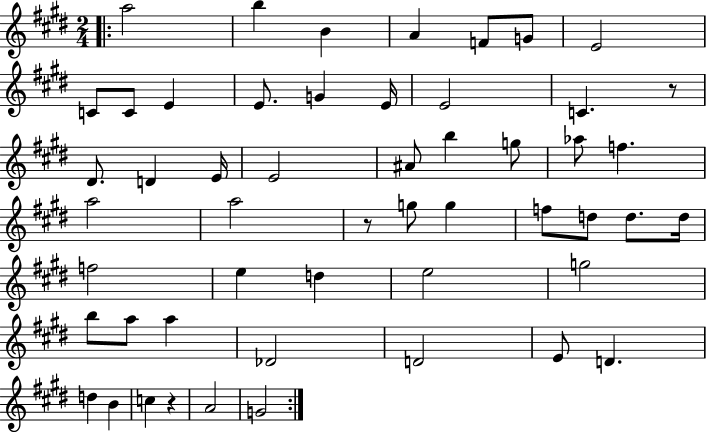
X:1
T:
M:2/4
L:1/8
K:E
|: a4 | b2 B2 | A2 =F =G | E4 |
=C =C E2 | E3/2 =G2 E/2 | E4 | =C3 z |
D3/2 =D2 E/2 | E4 | ^A b2 =g | _a =f3 |
a4 | a4 | z =g =g2 | =f =d =d3/2 =d/2 |
=f4 | e2 =d2 | e4 | =g4 |
b a a2 | _D4 | =D4 | E =D3 |
=d2 B2 | =c2 z2 | A4 | =G4 :|